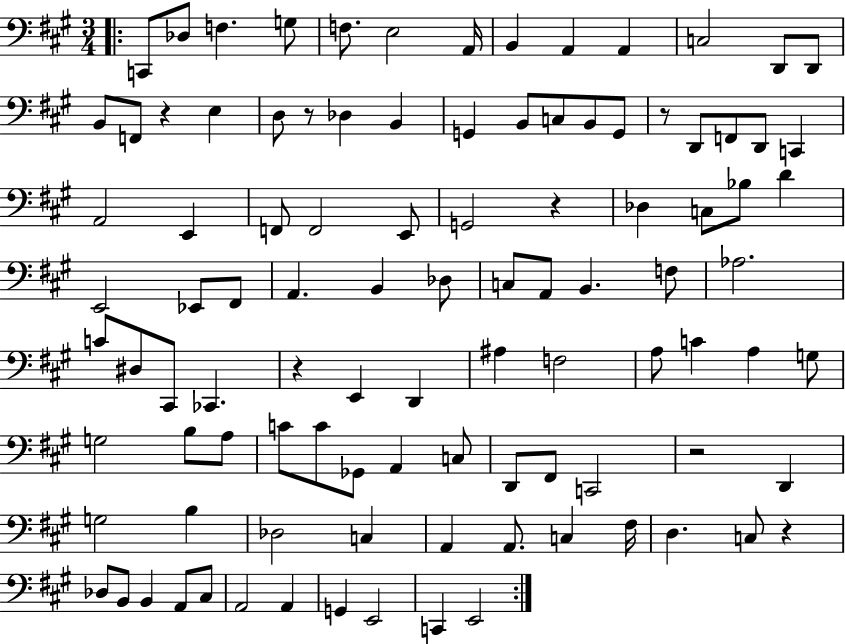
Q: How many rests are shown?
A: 7